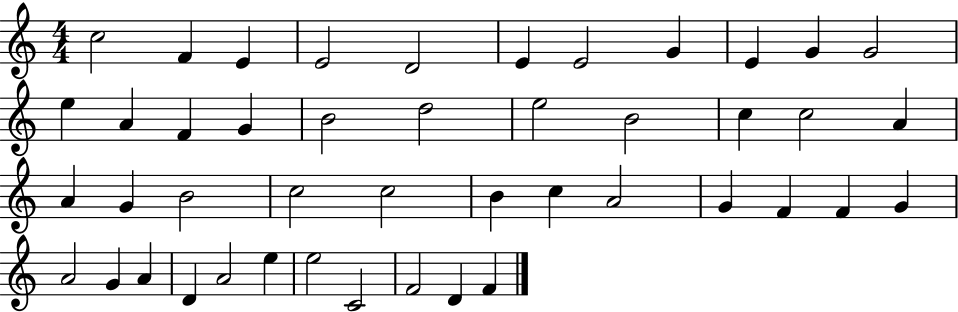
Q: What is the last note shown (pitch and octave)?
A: F4